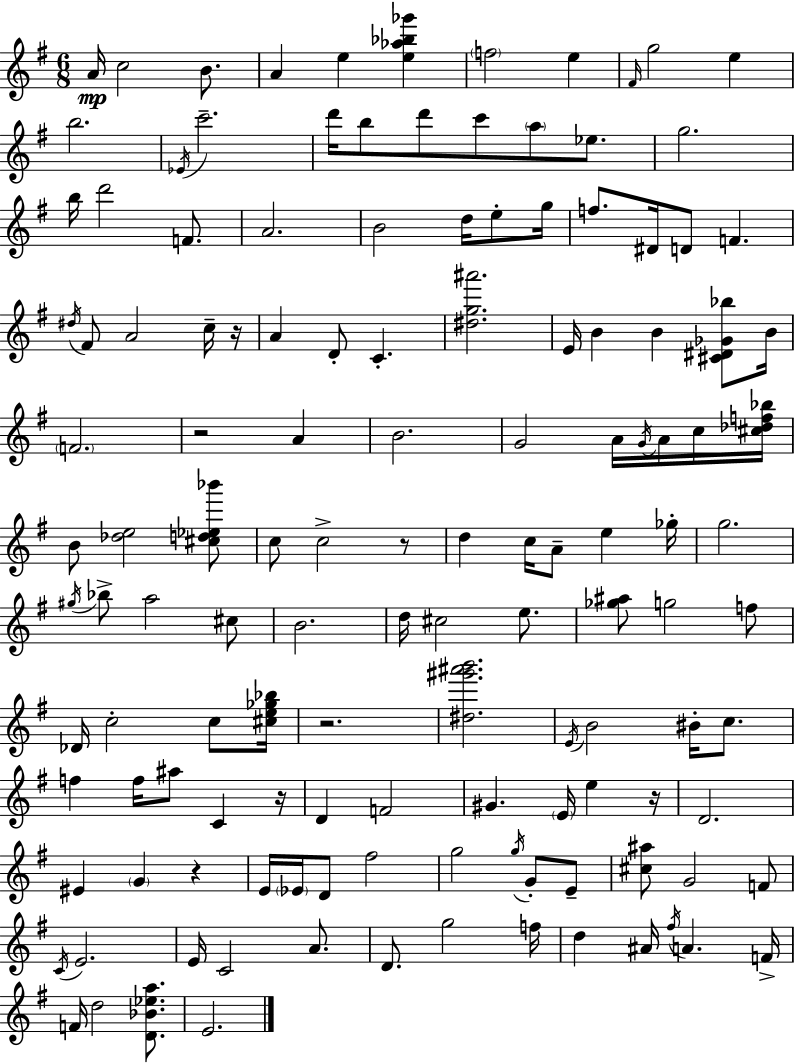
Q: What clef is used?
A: treble